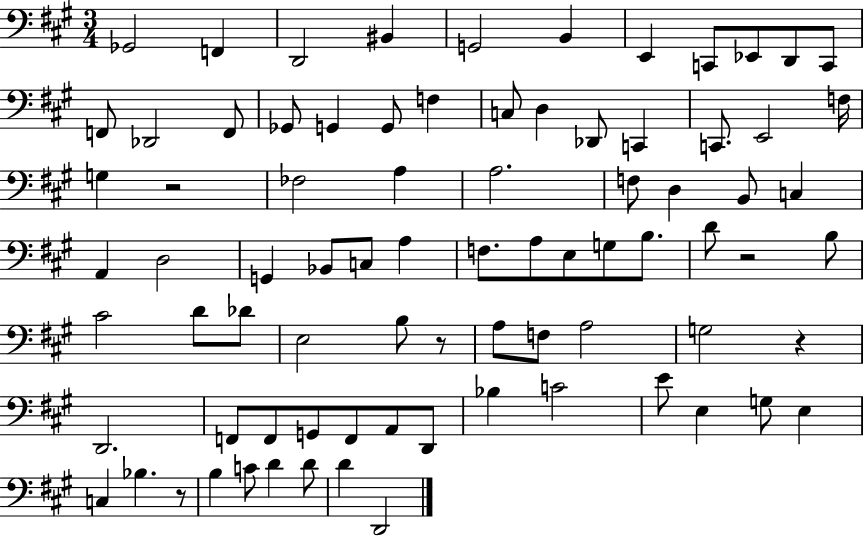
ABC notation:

X:1
T:
M:3/4
L:1/8
K:A clef=bass
_G,,4 =F,,2 | D,,4 ^B,,2 | =G,,4 B,,2 | E,,2 =C,, _E,, D,, =C,, |
=F,, _D,,4 =F,, | _G,, =G,,2 =G,, =F,2 | =C, D,2 _D,, =C,,2 | =C,,3/2 E,,4 =F,/2 |
=G,2 z4 | _F,4 A,2 | A,6 | =F, D,2 B,, =C,2 |
A,,2 D,4 | =G,,2 _B,, =C, A,2 | =F,3/2 A, E, =G, B,3/2 | D z4 B, |
C4 D _D | E,4 B, z | A, =F, A,4 | =G,4 z2 |
D,,6 | =F,, =F,, =G,, =F,, A,, D,, | _B,2 =C4 | E E,2 =G, E,2 |
=C,2 _B,3 z | B,2 =C D2 D | D2 D,,4 |]